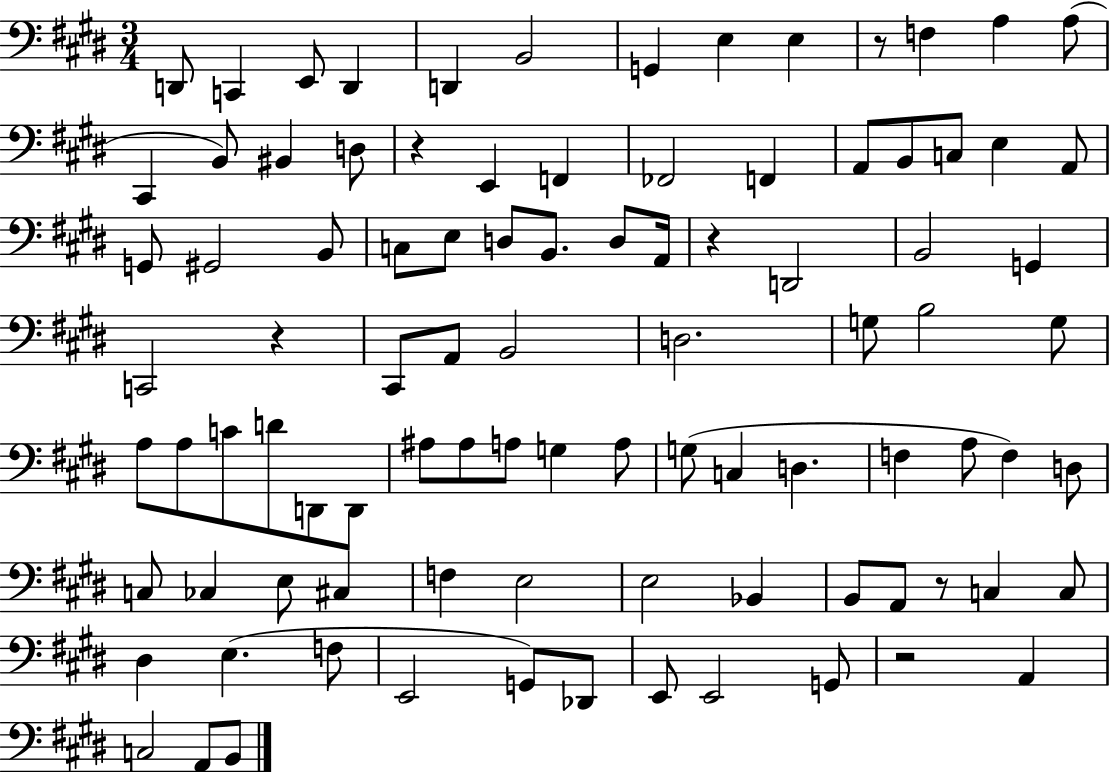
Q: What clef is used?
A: bass